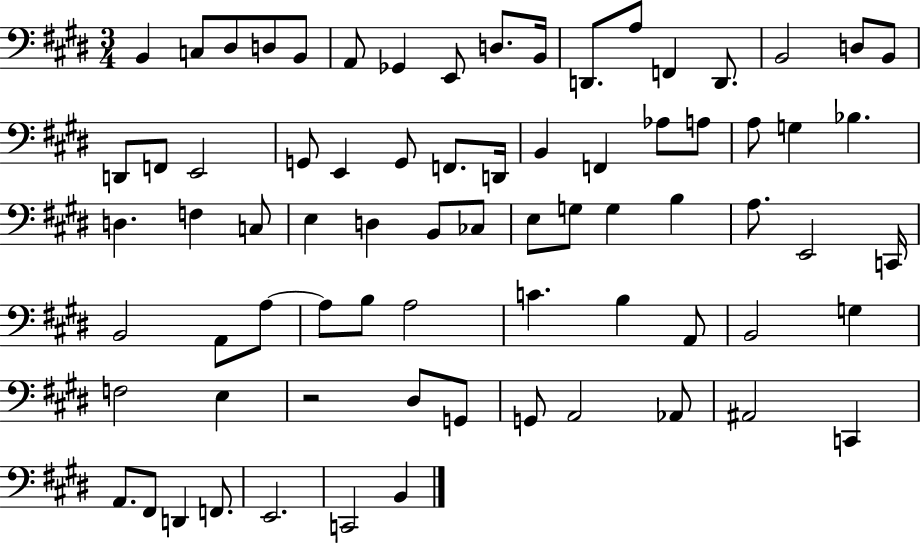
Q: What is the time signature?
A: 3/4